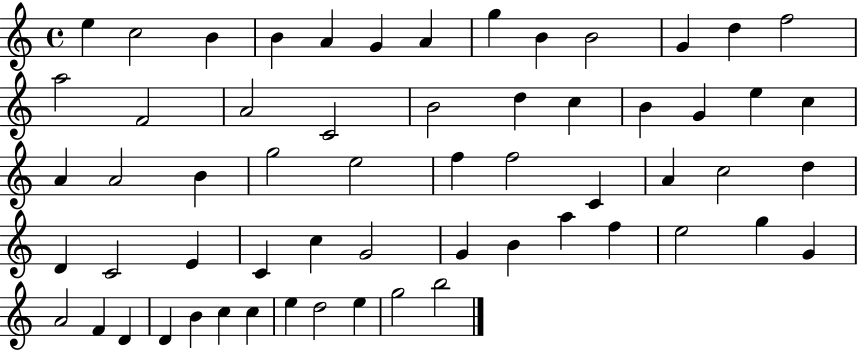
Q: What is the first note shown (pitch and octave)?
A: E5